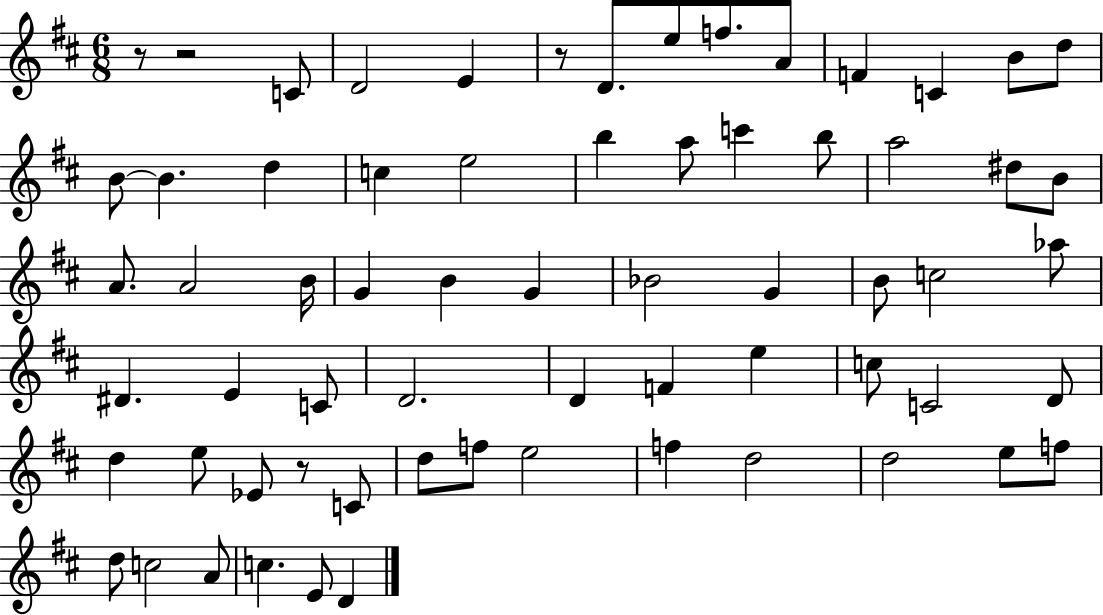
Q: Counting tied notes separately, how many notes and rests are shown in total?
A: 66